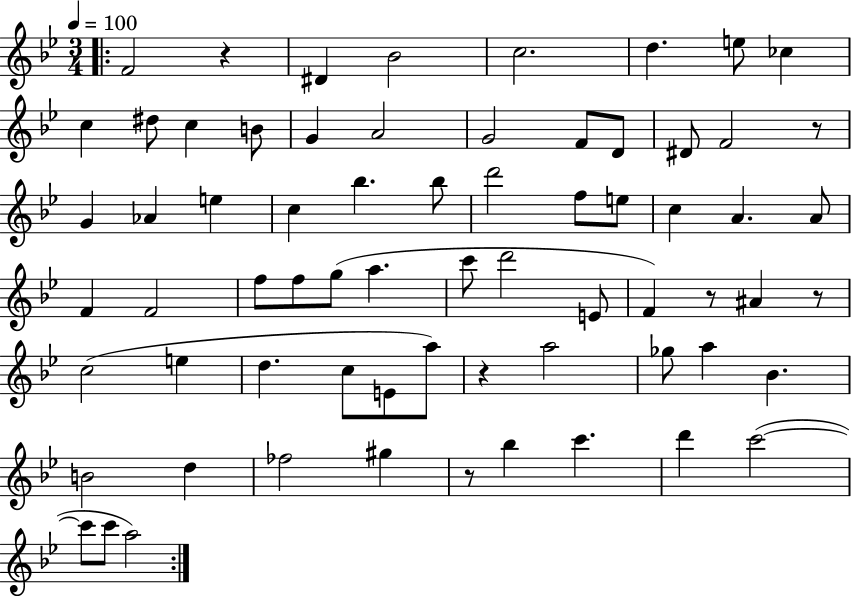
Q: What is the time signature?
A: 3/4